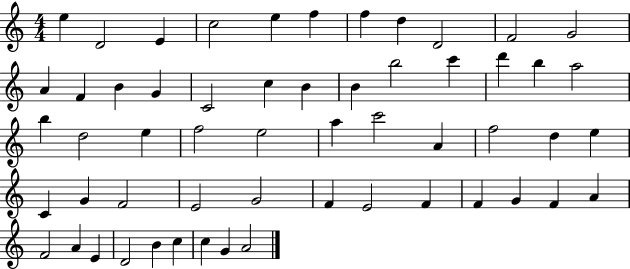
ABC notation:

X:1
T:
M:4/4
L:1/8
K:C
e2 D4 E2 | c4 e2 f2 | f2 d2 D4 | F4 G4 |
A2 F2 B2 G2 | C4 c2 B2 | B2 b4 c'2 | d'2 b2 a4 |
b2 d4 e2 | f4 e4 | a2 c'4 A2 | f4 d2 e2 |
C2 G2 F4 | E4 G4 | F2 E4 F2 | F2 G2 F2 A2 |
F4 A2 E2 | D4 B2 c2 | c2 G2 A4 |]